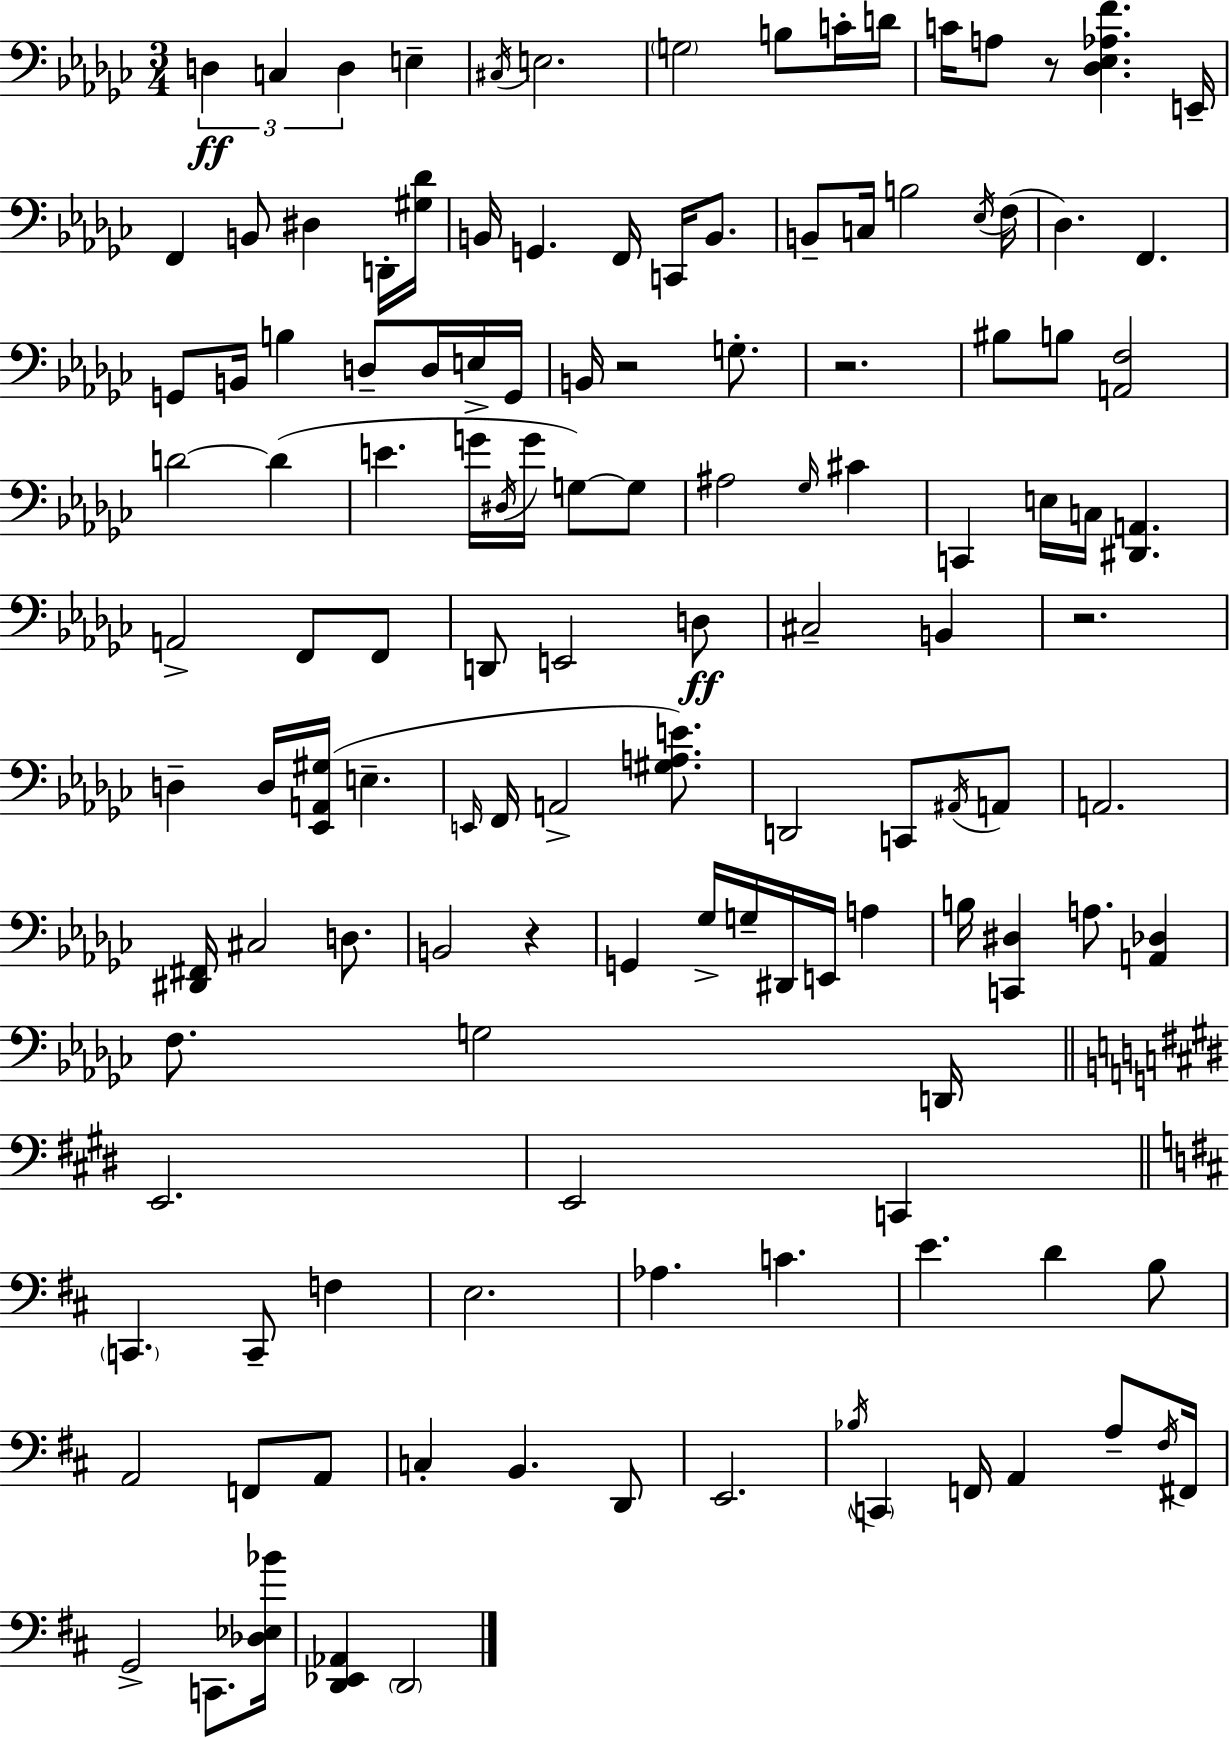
3(D3/q C3/q D3/q) E3/q {C#3/s} E3/h. G3/h B3/e C4/s D4/s C4/s A3/e R/e [Db3,Eb3,Ab3,F4]/q. E2/s F2/q B2/e D#3/q D2/s [G#3,Db4]/s B2/s G2/q. F2/s C2/s B2/e. B2/e C3/s B3/h {Eb3/s} F3/s Db3/q. F2/q. G2/e B2/s B3/q D3/e D3/s E3/s G2/s B2/s R/h G3/e. R/h. B#3/e B3/e [A2,F3]/h D4/h D4/q E4/q. G4/s {D#3/s} G4/s G3/e G3/e A#3/h {Gb3/s} C#4/q C2/q E3/s C3/s [D#2,A2]/q. A2/h F2/e F2/e D2/e E2/h D3/e C#3/h B2/q R/h. D3/q D3/s [Eb2,A2,G#3]/s E3/q. {E2/s} F2/s A2/h [G#3,A3,E4]/e. D2/h C2/e {A#2/s} A2/e A2/h. [D#2,F#2]/s C#3/h D3/e. B2/h R/q G2/q Gb3/s G3/s D#2/s E2/s A3/q B3/s [C2,D#3]/q A3/e. [A2,Db3]/q F3/e. G3/h D2/s E2/h. E2/h C2/q C2/q. C2/e F3/q E3/h. Ab3/q. C4/q. E4/q. D4/q B3/e A2/h F2/e A2/e C3/q B2/q. D2/e E2/h. {Bb3/s} C2/q F2/s A2/q A3/e {F#3/s} F#2/s G2/h C2/e. [Db3,Eb3,Bb4]/s [D2,Eb2,Ab2]/q D2/h